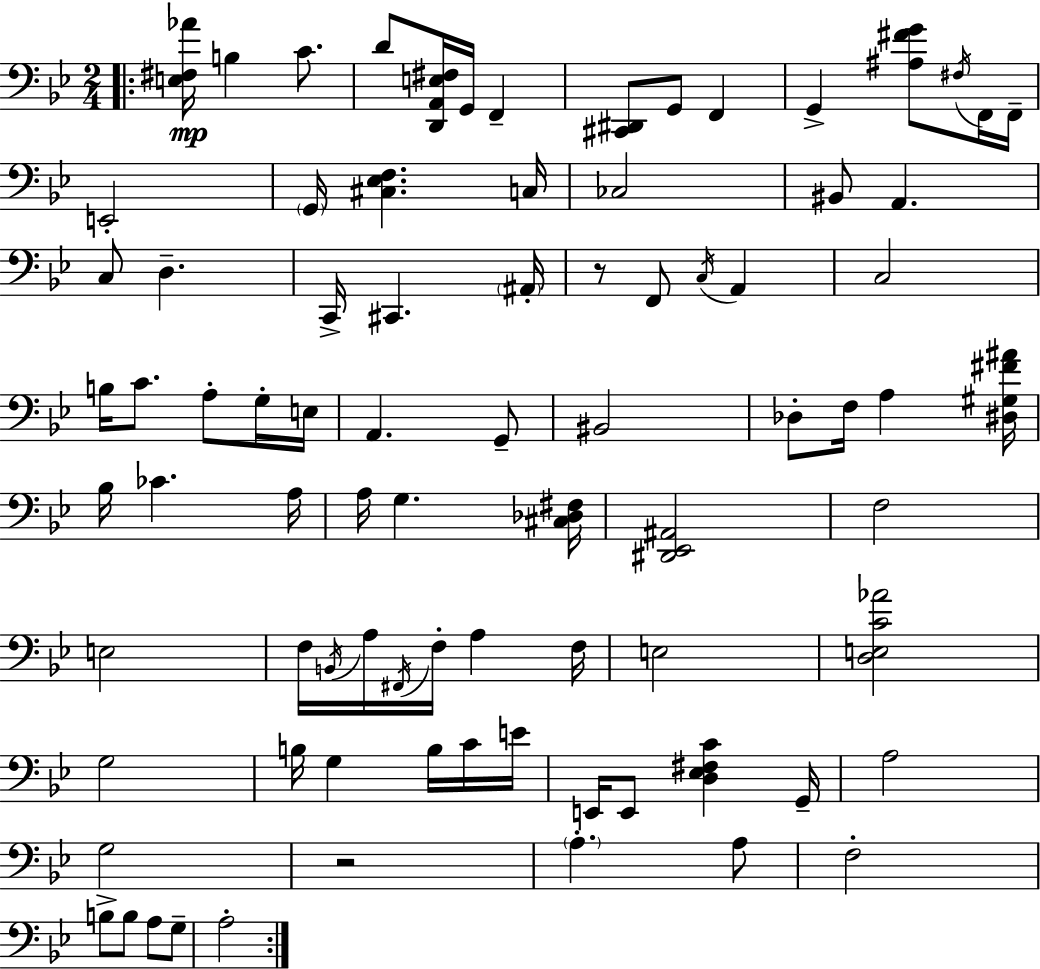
{
  \clef bass
  \numericTimeSignature
  \time 2/4
  \key bes \major
  \repeat volta 2 { \bar ".|:" <e fis aes'>16\mp b4 c'8. | d'8 <d, a, e fis>16 g,16 f,4-- | <cis, dis,>8 g,8 f,4 | g,4-> <ais fis' g'>8 \acciaccatura { fis16 } f,16 f,16-- | \break e,2-. | \parenthesize g,16 <cis ees f>4. c16 | ces2 | bis,8 a,4. | \break c8 d4.-- | c,16-> cis,4. \parenthesize ais,16-. | r8 f,8 \acciaccatura { c16 } a,4 | c2 | \break b16 c'8. a8-. g16-. e16 | a,4. g,8-- | bis,2 | des8-. f16 a4 <dis gis fis' ais'>16 | \break bes16 ces'4. a16 | a16 g4. <cis des fis>16 | <dis, ees, ais,>2 | f2 | \break e2 | f16 \acciaccatura { b,16 } a16 \acciaccatura { fis,16 } f16-. a4 f16 | e2 | <d e c' aes'>2 | \break g2 | b16 g4 b16 c'16 e'16 | e,16 e,8 <d ees fis c'>4 g,16-- | a2 | \break g2 | r2 | \parenthesize a4.-. a8 | f2-. | \break b8-> b8 a8 g8-- | a2-. | }
}